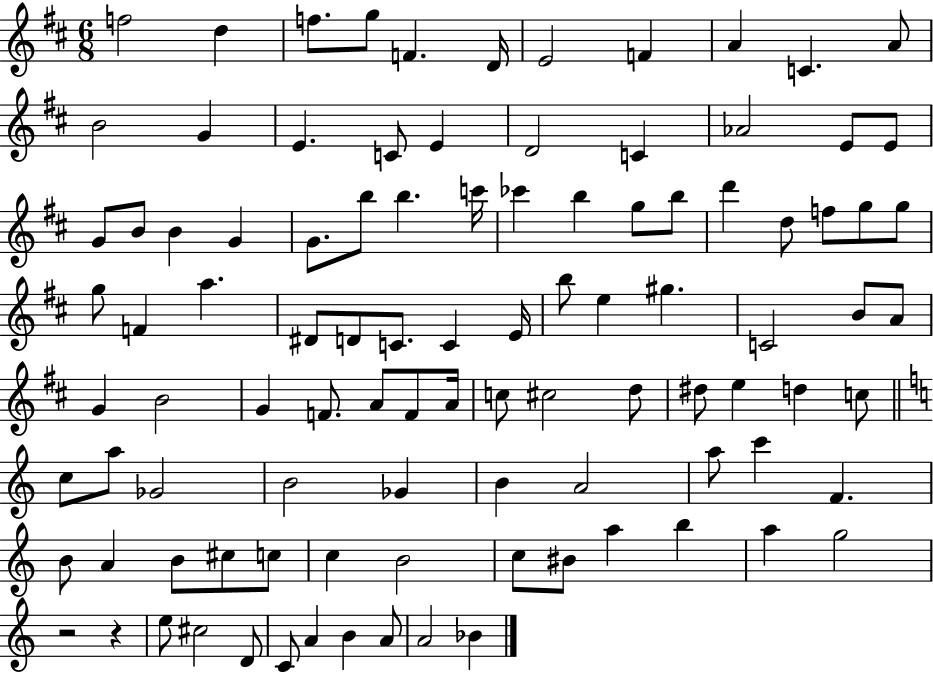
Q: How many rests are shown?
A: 2